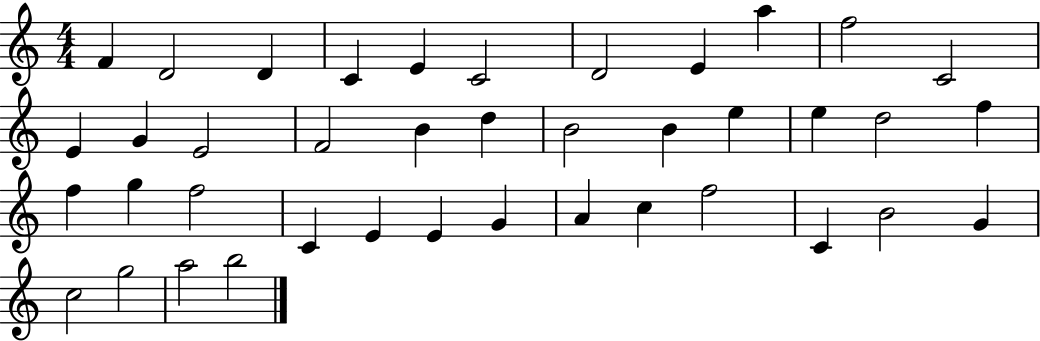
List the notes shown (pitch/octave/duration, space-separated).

F4/q D4/h D4/q C4/q E4/q C4/h D4/h E4/q A5/q F5/h C4/h E4/q G4/q E4/h F4/h B4/q D5/q B4/h B4/q E5/q E5/q D5/h F5/q F5/q G5/q F5/h C4/q E4/q E4/q G4/q A4/q C5/q F5/h C4/q B4/h G4/q C5/h G5/h A5/h B5/h